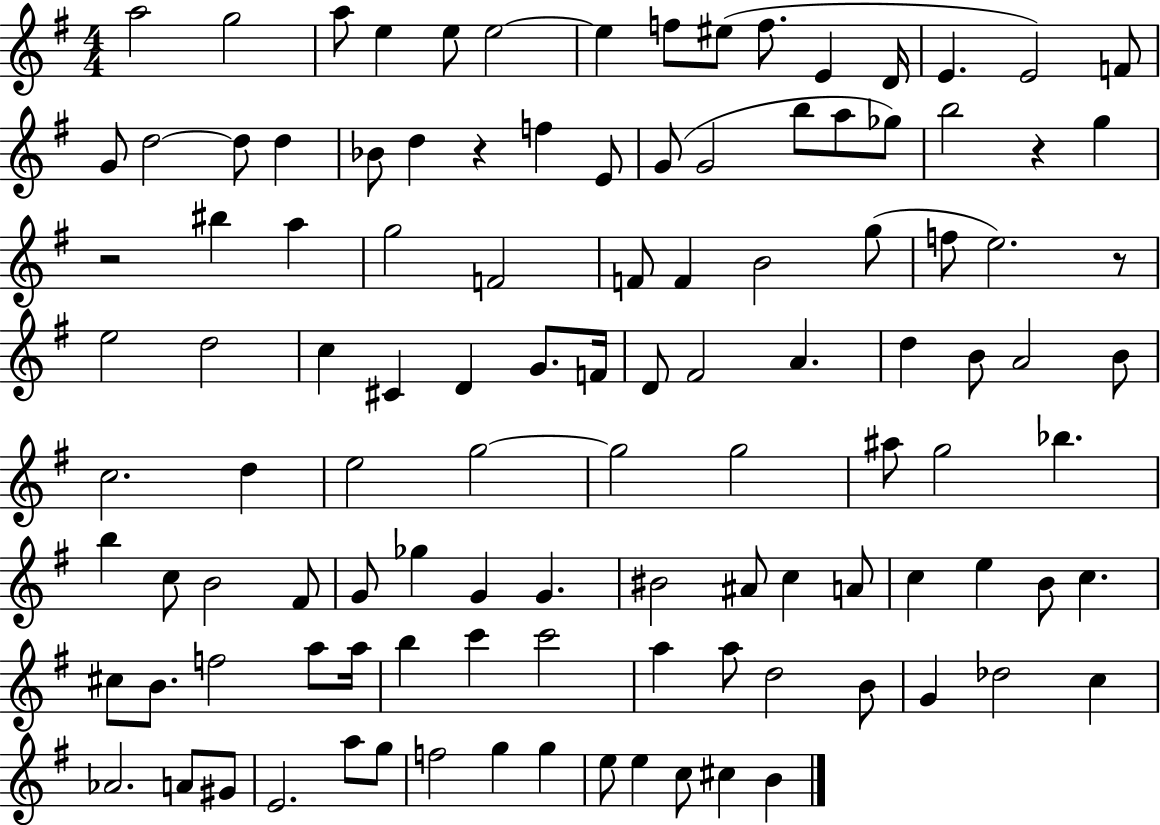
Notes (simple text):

A5/h G5/h A5/e E5/q E5/e E5/h E5/q F5/e E#5/e F5/e. E4/q D4/s E4/q. E4/h F4/e G4/e D5/h D5/e D5/q Bb4/e D5/q R/q F5/q E4/e G4/e G4/h B5/e A5/e Gb5/e B5/h R/q G5/q R/h B#5/q A5/q G5/h F4/h F4/e F4/q B4/h G5/e F5/e E5/h. R/e E5/h D5/h C5/q C#4/q D4/q G4/e. F4/s D4/e F#4/h A4/q. D5/q B4/e A4/h B4/e C5/h. D5/q E5/h G5/h G5/h G5/h A#5/e G5/h Bb5/q. B5/q C5/e B4/h F#4/e G4/e Gb5/q G4/q G4/q. B#4/h A#4/e C5/q A4/e C5/q E5/q B4/e C5/q. C#5/e B4/e. F5/h A5/e A5/s B5/q C6/q C6/h A5/q A5/e D5/h B4/e G4/q Db5/h C5/q Ab4/h. A4/e G#4/e E4/h. A5/e G5/e F5/h G5/q G5/q E5/e E5/q C5/e C#5/q B4/q